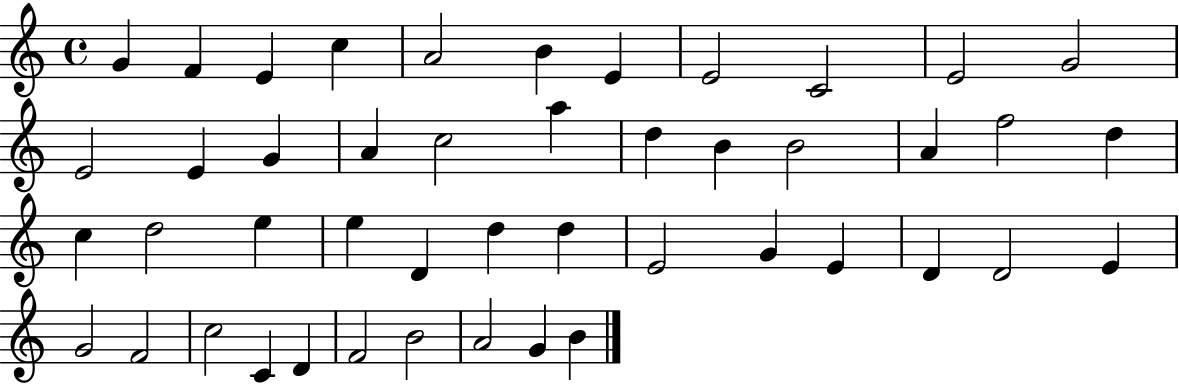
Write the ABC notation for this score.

X:1
T:
M:C
L:1/8
K:C
G2 F2 E2 c2 | A4 B2 E2 | E4 C4 | E4 G4 |
E4 E2 G2 | A2 c4 a2 | d2 B2 B4 | A2 f4 d2 |
c2 d4 e2 | e2 D2 d2 d2 | E4 G2 E2 | D2 D4 E2 |
G4 F4 | c4 C2 D2 | F4 B4 | A4 G2 B2 |]